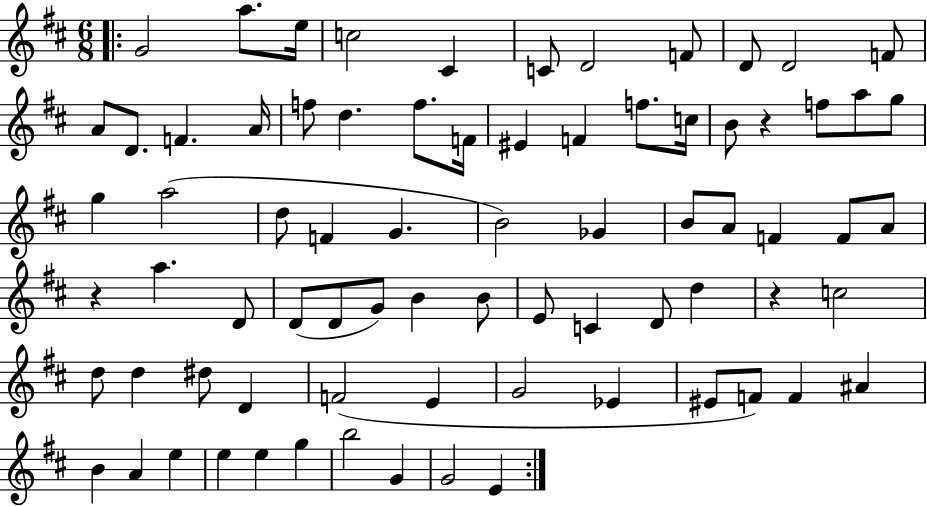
X:1
T:
M:6/8
L:1/8
K:D
|: G4 a3/2 e/2 | =c4 ^C2 | =C D4 =F | D D4 =F |
A D3/2 =F3 A/2 | =f d3 =f3/2 =F/2 | ^E2 =F2 =f3/2 =c/2 | B z2 =f a g |
g2 (a4 | d =F2 G3 | B4) _G2 | B A =F2 =F A |
z2 a3 D | (D D G) B2 B | E =C2 D d2 | z2 =c4 |
d d2 ^d =D2 | (=F4 E2 | G4 _E2 | ^E =F) =F2 ^A2 |
B2 A2 e2 | e2 e2 g2 | b4 G2 | G4 E2 :|